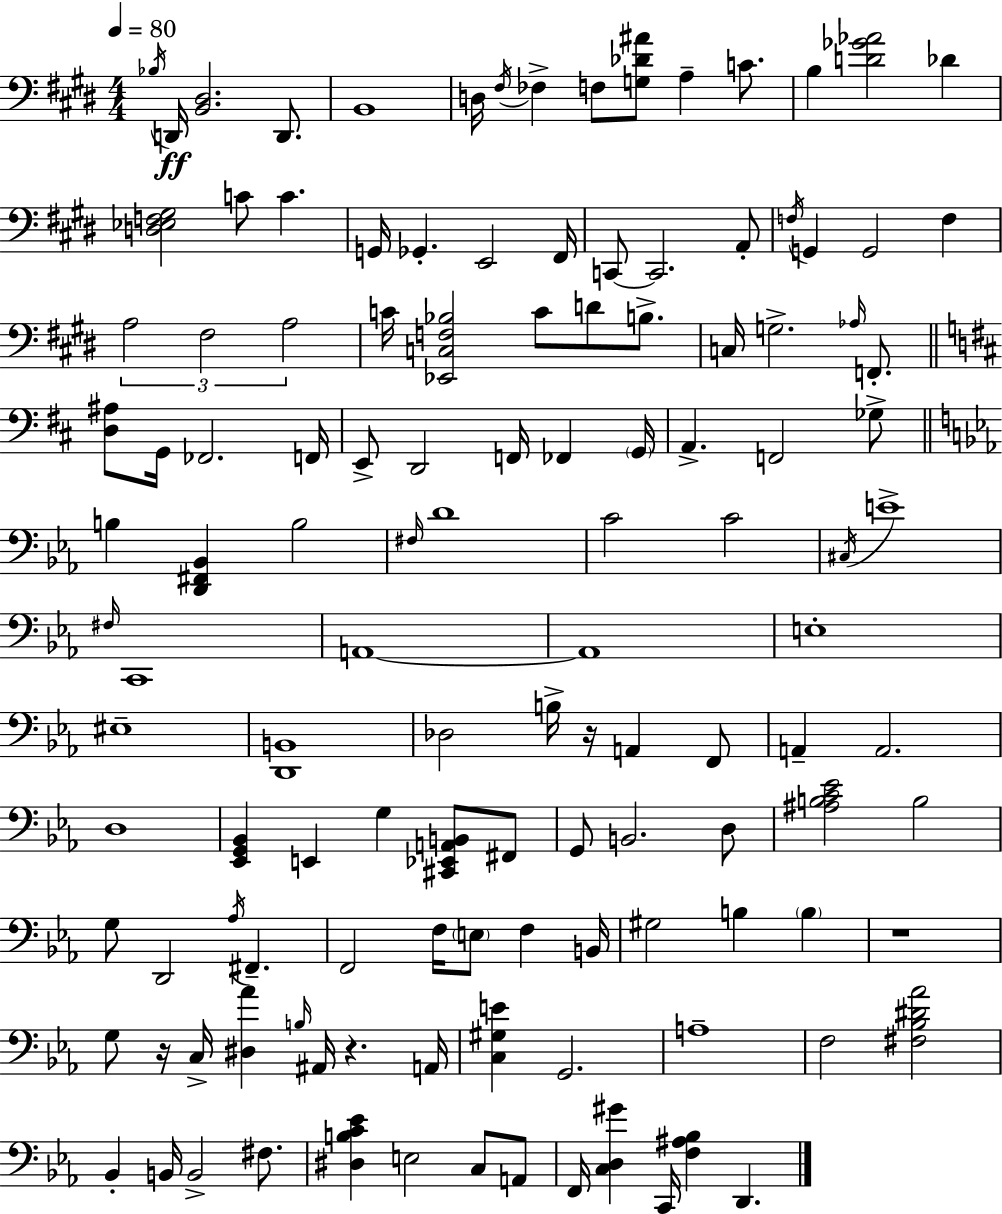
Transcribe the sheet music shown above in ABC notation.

X:1
T:
M:4/4
L:1/8
Q:1/4=80
K:E clef=bass
{/_B,/2} !ff!=D,,/2 [=B,,^D,]6 =D,,3/2 | B,,8 | =D,/2 {/F,/2} !accent!_F,2 =F, [=G,_D^A] !tenuto!=A,2 =C3/2 | B,2 [=D_G_A]4 _D2 |
[=D,_E,=F,G,]4 =C =C3 | =G,,/2 ._G,,3 E,,4 F,,/2 | =C,,- =C,,6 .A,, | {/=F,/2} =G,,2 =G,,4 =F,2 |
(3A,4 F,4 A,4 | =C/2 [_E,,=C,=F,_B,]4 =C =D !accent!=B,3/2 | =C,/2 !accent!=G,6 {_A,/2} .=F,,3/2 ||
K:Bm clef=bass
[D,^A,] G,,/2 _F,,6 =F,,/2 | !accent!E,, D,,4 =F,,/2 _F,,2 G,,/2 | !accent!A,,3 =F,,4 !accent!_G, ||
K:Cm clef=bass
=B,2 [D,,^F,,_B,,]2 =B,4 | {^F,/2} D8 | C4 C4 | {/^C,/2} !accent!=E8 |
{^F,/2} C,,8 | =A,,8- | =A,,8 | .=E,8 |
!tenuto!^E,8 | [D,,=B,,]8 | _D,4 !accent!=B,/2 z/2 =A,,2 F,, | !tenuto!=A,,2 =A,,6 |
D,8 | [E,,G,,B,,]2 =E,,2 G,2 [^C,,_E,,=A,,=B,,] ^F,, | G,, =B,,6 D, | [^A,=B,CE]4 =B,4 |
G, D,,4 {/A,/2} !tenuto!^F,,3 | F,,4 F,/2 =E, F,2 =B,,/2 | ^G,4 =B,2 =B,2 | z8 |
G, z/2 !accent!C,/2 [^D,A]2 {=B,/2} ^A,,/2 z3 =A,,/2 | [C,^G,=E]2 =G,,6 | !tenuto!=A,8 | F,4 [^F,B,^DA]4 |
.B,,2 =B,,/2 !accent!=B,,4 ^F,3/2 | [^D,=B,CE]2 =E,4 C, =A,, | F,,/2 [C,D,^G]2 C,,/2 [F,^A,B,]2 D,,3 |]